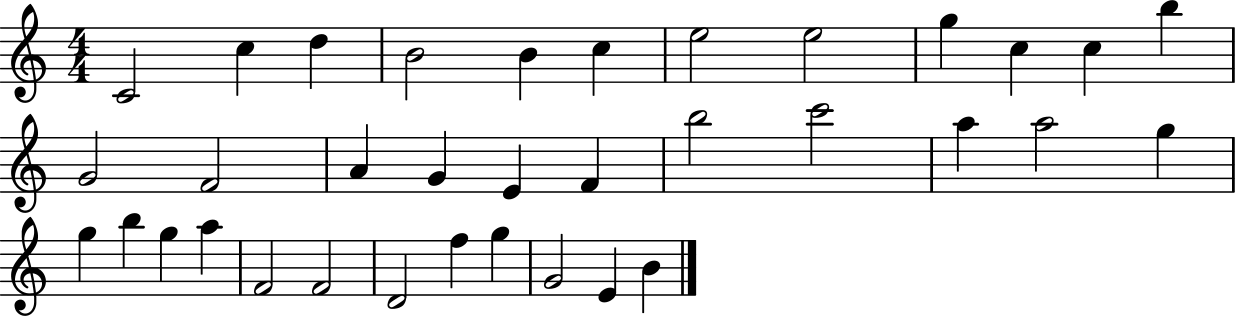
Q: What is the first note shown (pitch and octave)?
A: C4